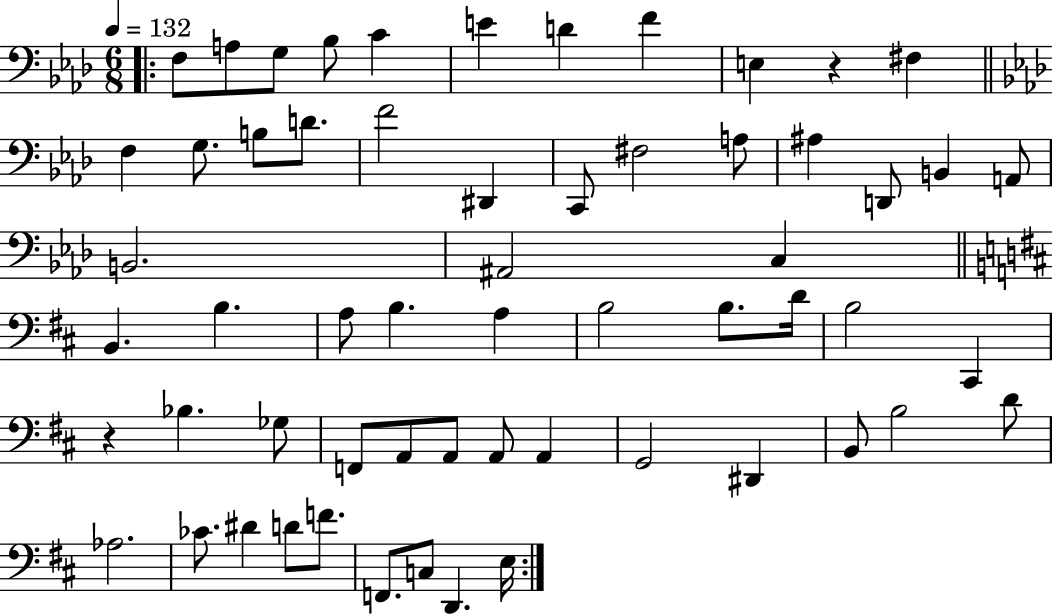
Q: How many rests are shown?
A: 2